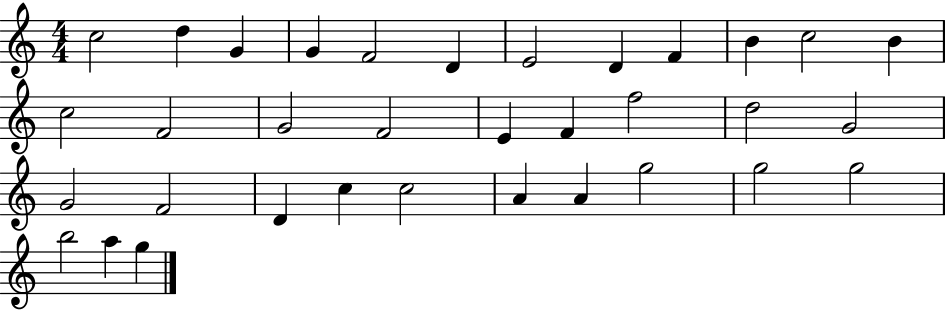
C5/h D5/q G4/q G4/q F4/h D4/q E4/h D4/q F4/q B4/q C5/h B4/q C5/h F4/h G4/h F4/h E4/q F4/q F5/h D5/h G4/h G4/h F4/h D4/q C5/q C5/h A4/q A4/q G5/h G5/h G5/h B5/h A5/q G5/q